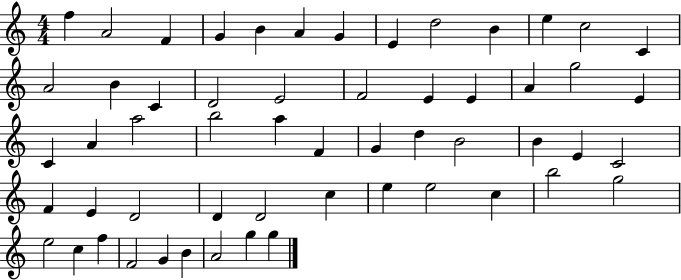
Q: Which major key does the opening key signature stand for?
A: C major